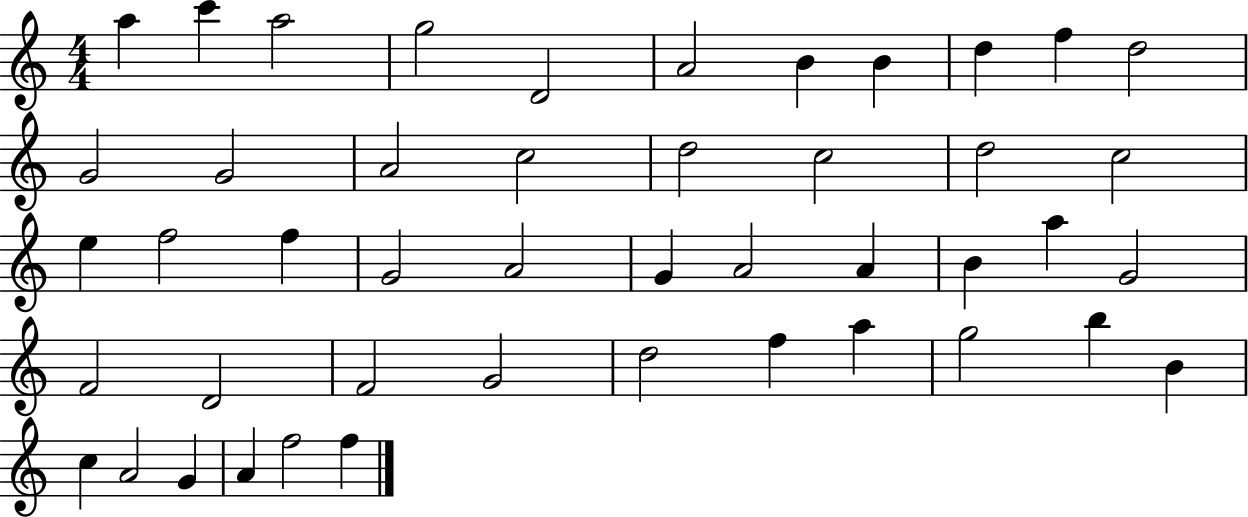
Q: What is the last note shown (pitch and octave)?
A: F5